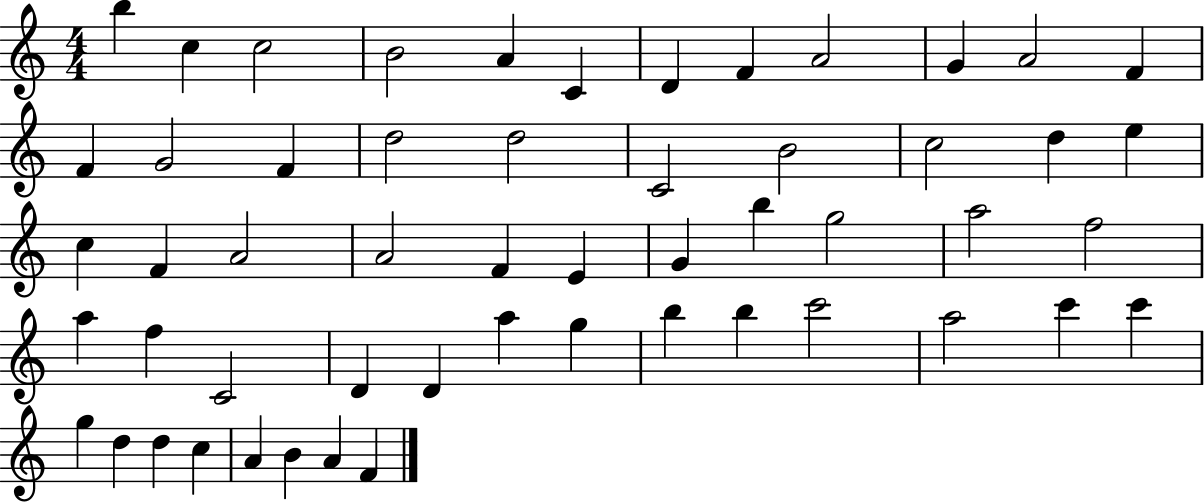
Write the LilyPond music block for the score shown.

{
  \clef treble
  \numericTimeSignature
  \time 4/4
  \key c \major
  b''4 c''4 c''2 | b'2 a'4 c'4 | d'4 f'4 a'2 | g'4 a'2 f'4 | \break f'4 g'2 f'4 | d''2 d''2 | c'2 b'2 | c''2 d''4 e''4 | \break c''4 f'4 a'2 | a'2 f'4 e'4 | g'4 b''4 g''2 | a''2 f''2 | \break a''4 f''4 c'2 | d'4 d'4 a''4 g''4 | b''4 b''4 c'''2 | a''2 c'''4 c'''4 | \break g''4 d''4 d''4 c''4 | a'4 b'4 a'4 f'4 | \bar "|."
}